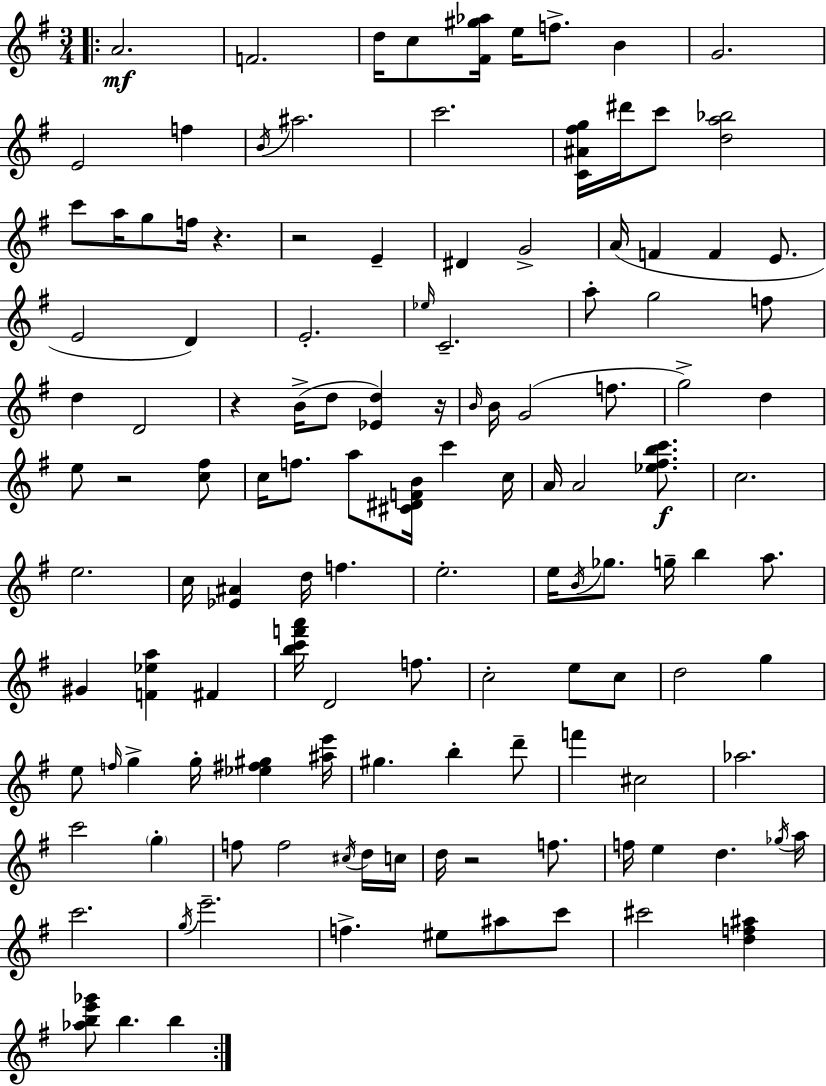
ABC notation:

X:1
T:
M:3/4
L:1/8
K:G
|: !mf!A6 | =F6 | d/2 c [F^g_a]/2 e/2 !accent!=f3/2 B2 | G6 |
E4 =f2 | {/B/2} ^a6 | c'6 | [C^Afg]/2 ^d'/2 c' [=d=a_b]4 |
c' a/2 g =f/2 z3 | z4 !tenuto!E2 | ^D2 !accent!G4 | (A/2 =F2 =F2 E3/2 |
E4 D2) | .E6 | {_e/2} !tenuto!C6 | .a g4 =f |
d2 D4 | z2 (!accent!B/2 d [_Ed]2) z/2 | {B/2} B/2 (G4 =f3/2 | !accent!g4) d2 |
e z4 [cf] | c/2 =f3/2 a [^C^D=FB]/2 =c'2 =c/2 | A/2 A4 !f![_efbc']3/2 | c6 |
e6 | c/2 [_E^A]2 d/2 =f3 | .e6 | e/2 {/B/2} _g3/2 !tenuto!=g/2 b2 a3/2 |
^G2 [=F_ea]2 ^F2 | [bc'=f'a']/2 D4 =f3/2 | .c4 e c | d4 g2 |
e {=f/2} !accent!g2 .g/2 [_e^f^g]2 [^a=e']/2 | ^g3 .b2 !tenuto!d' | =f'2 ^c4 | _a6 |
c'4 .g2 | =f =f4 {/^c/2} d/2 =c/2 | d/2 z4 =f3/2 | =f/2 e2 d3 {/_g/2} a/2 |
c'6 | {/g/2} !tenuto!e'6 | !accent!=f3 ^e ^a c' | ^c'4 [d=f^a]2 |
[_abe'_g'] b3 b2 :|